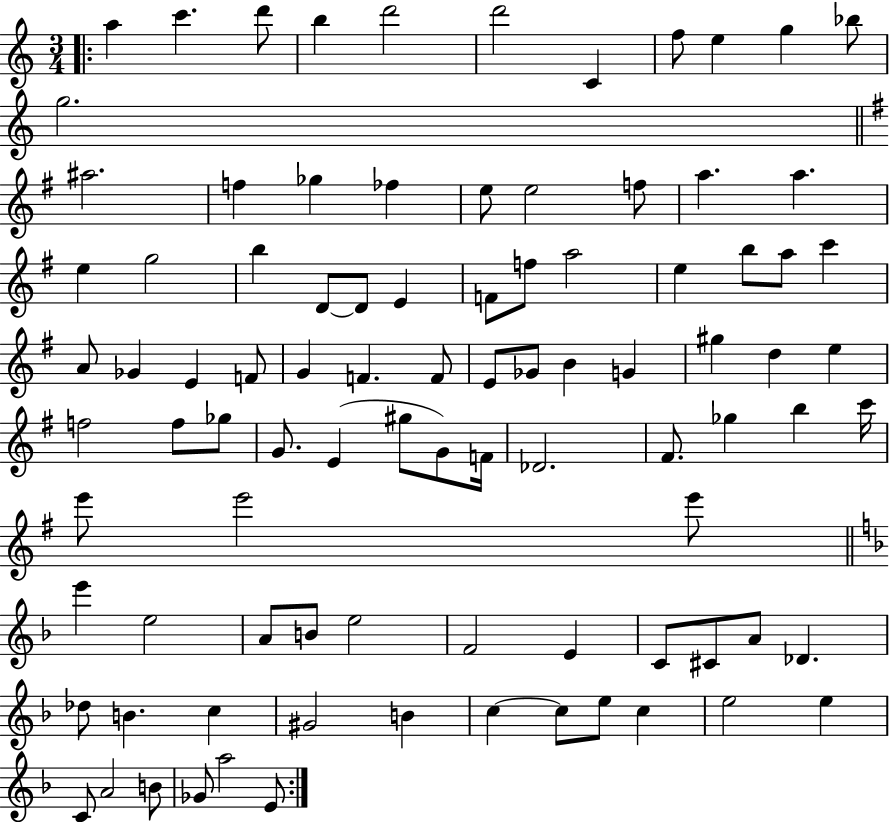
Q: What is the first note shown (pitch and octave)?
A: A5